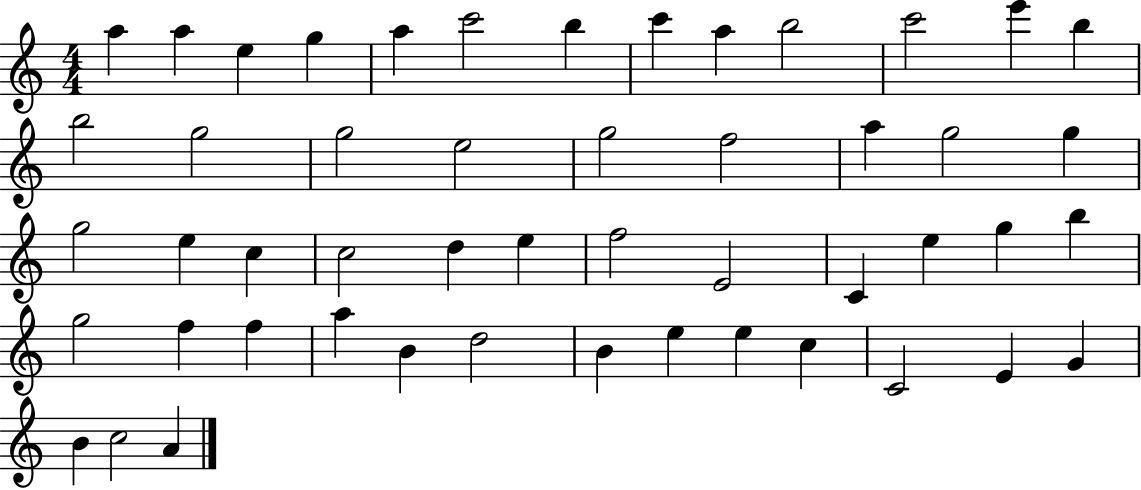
A5/q A5/q E5/q G5/q A5/q C6/h B5/q C6/q A5/q B5/h C6/h E6/q B5/q B5/h G5/h G5/h E5/h G5/h F5/h A5/q G5/h G5/q G5/h E5/q C5/q C5/h D5/q E5/q F5/h E4/h C4/q E5/q G5/q B5/q G5/h F5/q F5/q A5/q B4/q D5/h B4/q E5/q E5/q C5/q C4/h E4/q G4/q B4/q C5/h A4/q